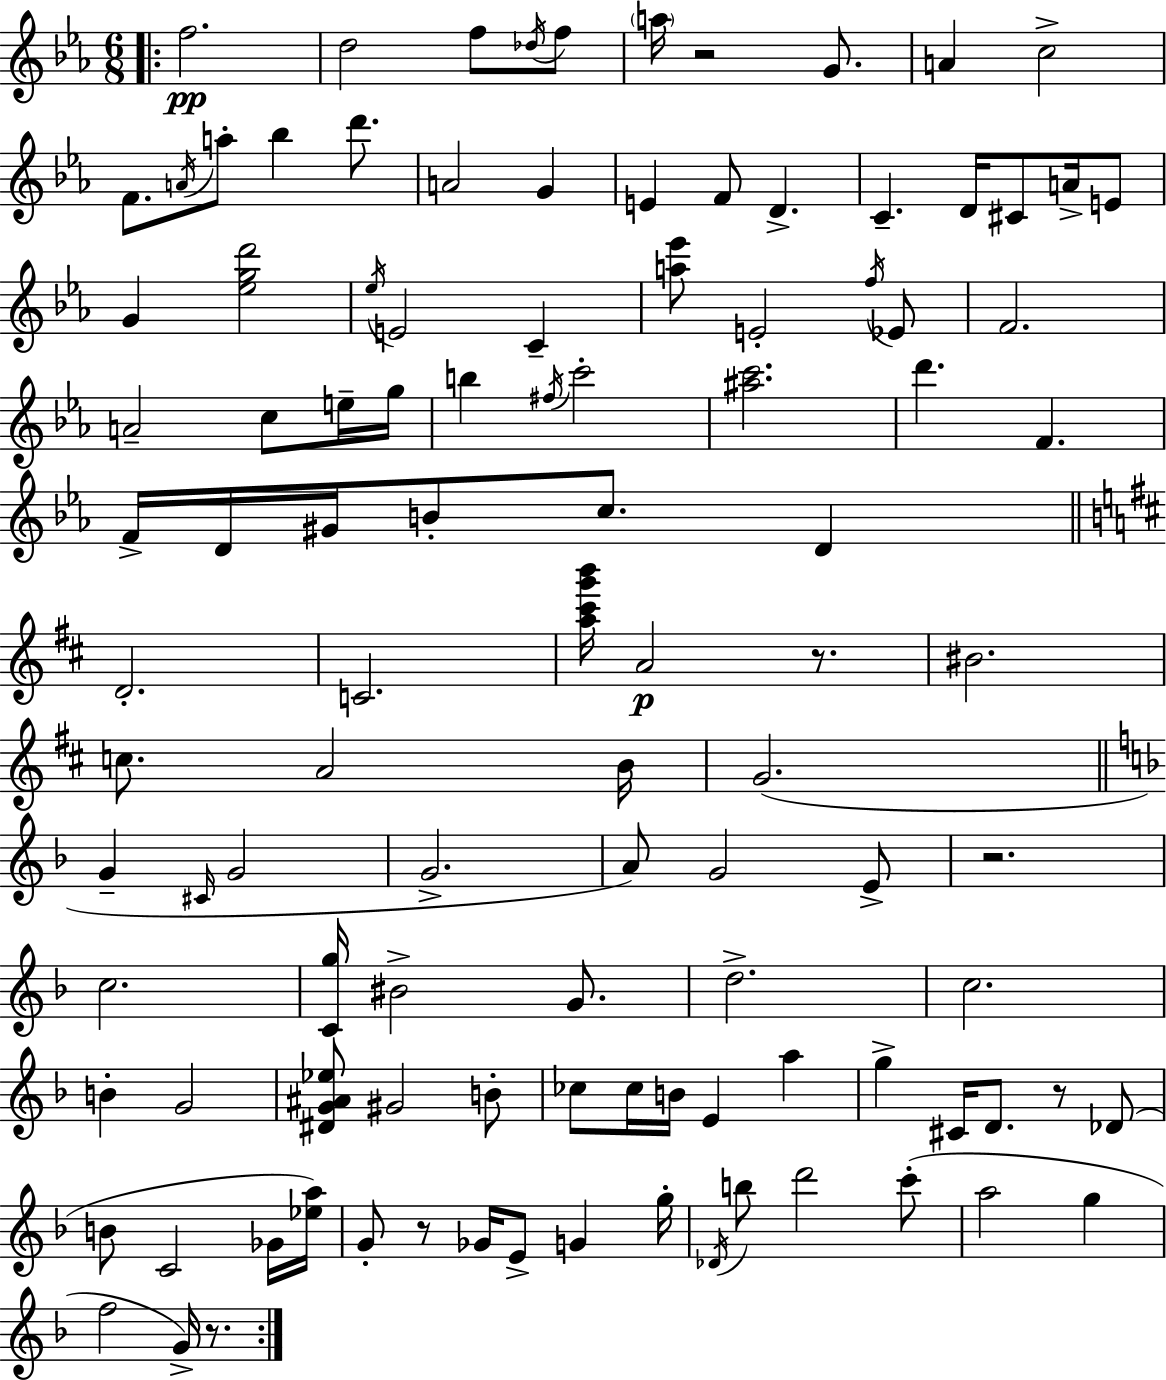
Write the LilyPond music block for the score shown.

{
  \clef treble
  \numericTimeSignature
  \time 6/8
  \key c \minor
  \repeat volta 2 { \bar ".|:" f''2.\pp | d''2 f''8 \acciaccatura { des''16 } f''8 | \parenthesize a''16 r2 g'8. | a'4 c''2-> | \break f'8. \acciaccatura { a'16 } a''8-. bes''4 d'''8. | a'2 g'4 | e'4 f'8 d'4.-> | c'4.-- d'16 cis'8 a'16-> e'8 | \break g'4 <ees'' g'' d'''>2 | \acciaccatura { ees''16 } e'2 c'4-- | <a'' ees'''>8 e'2-. \acciaccatura { f''16 } ees'8 | f'2. | \break a'2-- c''8 e''16-- g''16 | b''4 \acciaccatura { fis''16 } c'''2-. | <ais'' c'''>2. | d'''4. f'4. | \break f'16-> d'16 gis'16 b'8-. c''8. d'4 | \bar "||" \break \key b \minor d'2.-. | c'2. | <a'' cis''' g''' b'''>16 a'2\p r8. | bis'2. | \break c''8. a'2 b'16 | g'2.( | \bar "||" \break \key f \major g'4-- \grace { cis'16 } g'2 | g'2.-> | a'8) g'2 e'8-> | r2. | \break c''2. | <c' g''>16 bis'2-> g'8. | d''2.-> | c''2. | \break b'4-. g'2 | <dis' g' ais' ees''>8 gis'2 b'8-. | ces''8 ces''16 b'16 e'4 a''4 | g''4-> cis'16 d'8. r8 des'8( | \break b'8 c'2 ges'16 <ees'' a''>16) | g'8-. r8 ges'16 e'8-> g'4 g''16-. | \acciaccatura { des'16 } b''8 d'''2 c'''8-.( | a''2 g''4 | \break f''2 g'16->) r8. | }
}